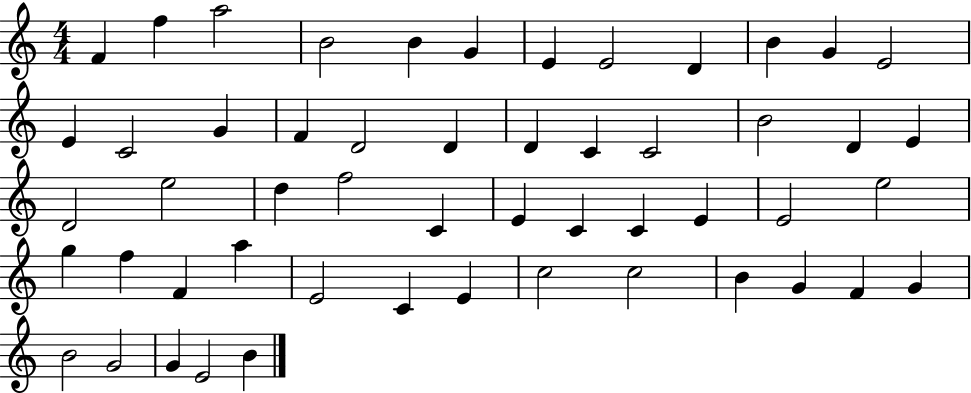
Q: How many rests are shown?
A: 0